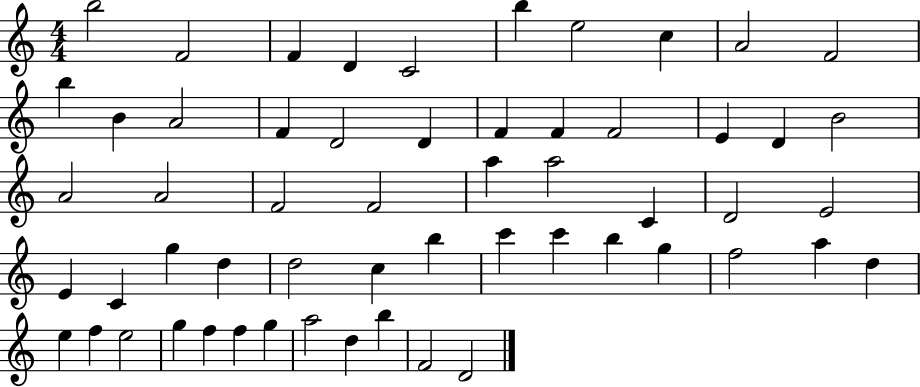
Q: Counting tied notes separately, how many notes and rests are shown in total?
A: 57